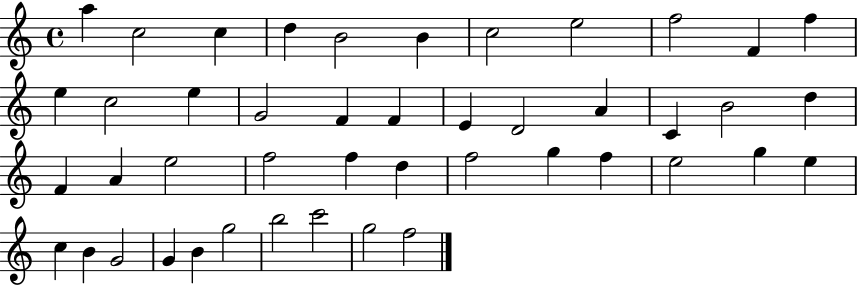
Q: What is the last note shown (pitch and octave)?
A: F5